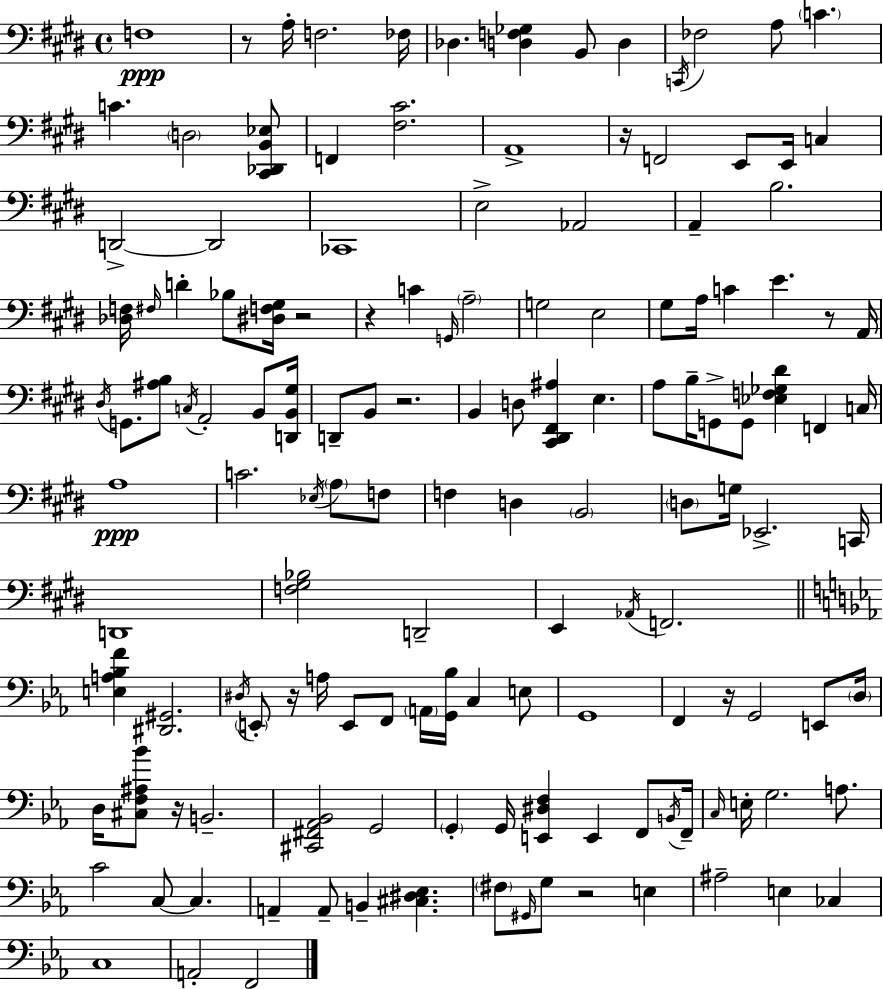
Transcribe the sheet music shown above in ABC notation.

X:1
T:
M:C
L:1/8
K:E clef=bass
!ppp!=F,8 | z .A,/2 =F,6 _F,/2 | _D,3 [=D,=F,_G,]2 B,, =D,2 | {/=C,,/2} _F,4 A, =C3 |
=C3 =D,4 [^C,,_D,,B,,_E,] | =F,,2 [^F,C]6 | !accent!A,,8 | z/2 =F,,4 E,, E,,/2 =C,2 |
!accent!=D,,4- =D,,4 | _C,,8 | !accent!E,4 _A,,4 | !tenuto!A,,2 B,6 |
[_D,=F,]/2 {^F,/2} .=D2 _B, [^D,=F,G,]/2 z4 | z2 =C2 {=G,,/2} !tenuto!A,4 | =G,4 E,4 | G, A,/2 =C2 E3 z A,,/2 |
{/D,/2} =G,,3/2 [^A,B,] {/=C,/2} .=A,,4 B,, [=D,,B,,^G,]/2 | !tenuto!=D,, B,, z6 | B,,2 =D, [C,,^D,,F,,^A,]2 E,3 | A, !tenuto!B,/2 !accent!=G,, =G,, [_E,=F,_G,D]2 =F,,2 =C,/2 |
!ppp!A,8 | =C6 {/_E,/2} A, =F, | =F,2 =D,2 B,,4 | =D, =G,/2 !accent!_E,,6 =C,,/2 |
=D,,8 | [=F,G,_B,]4 !tenuto!=D,,4 | E,,2 {/_A,,/2} =F,,6 ||
K:Eb clef=bass
[=E,=A,B,F]2 [^D,,^G,,]6 | {/^D,/2} .=E,, z/2 =A,/2 =E,, F,, =A,,/2 [G,,B,]/2 C,2 =E, | G,,8 | F,,2 z/2 G,,4 =E,, D,/2 |
D,/2 [^C,F,^A,B] z/2 !tenuto!=B,,6 | [^C,,^F,,A,,B,,]4 G,,4 | .G,,2 G,,/2 [=E,,^D,F,]2 =E,,2 F,, {/=B,,/2} !tenuto!F,,/2 | {C,/2} .=E,/2 G,6 =A,3/2 |
C4 C,- C,3 | !tenuto!=A,,2 !tenuto!=A,, !tenuto!=B,,2 [^C,^D,E,]3 | ^F, {^G,,/2} =G, z4 =E,2 | !tenuto!^A,4 =E,2 _C,2 |
C,8 | .=A,,4 F,,4 |]